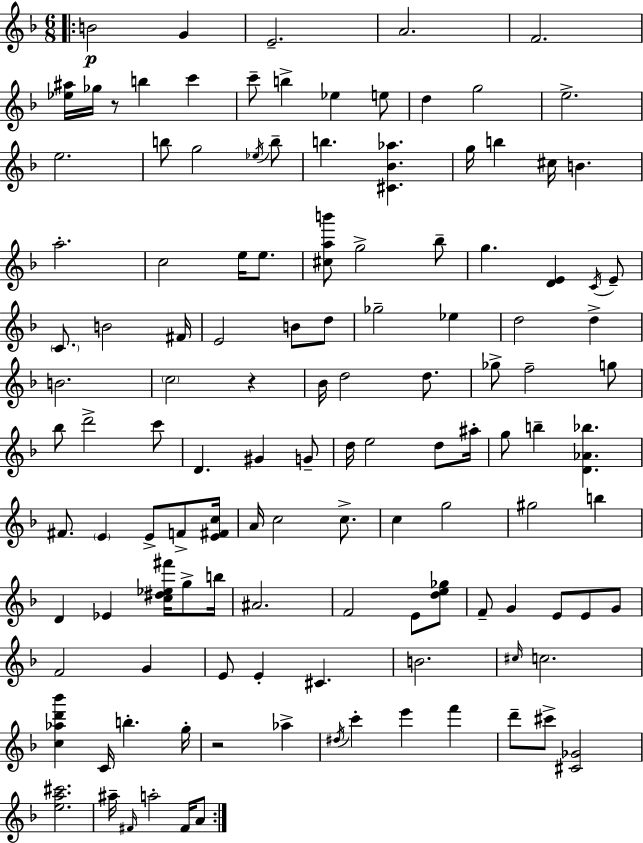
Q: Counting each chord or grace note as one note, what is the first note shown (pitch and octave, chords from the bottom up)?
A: B4